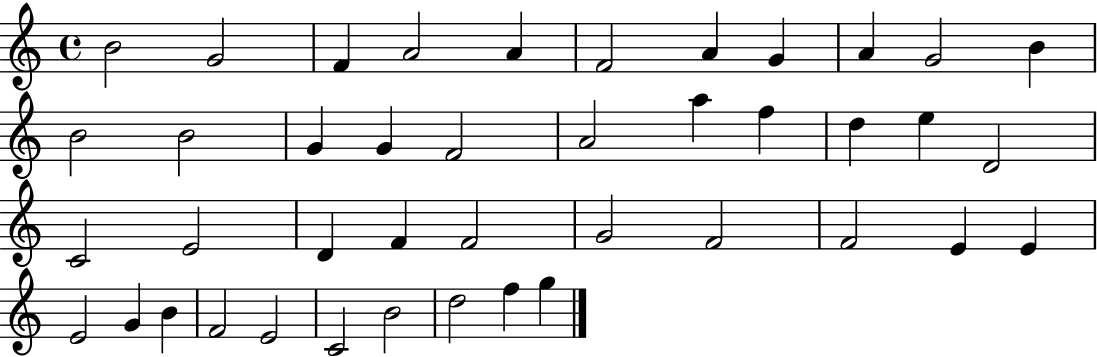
{
  \clef treble
  \time 4/4
  \defaultTimeSignature
  \key c \major
  b'2 g'2 | f'4 a'2 a'4 | f'2 a'4 g'4 | a'4 g'2 b'4 | \break b'2 b'2 | g'4 g'4 f'2 | a'2 a''4 f''4 | d''4 e''4 d'2 | \break c'2 e'2 | d'4 f'4 f'2 | g'2 f'2 | f'2 e'4 e'4 | \break e'2 g'4 b'4 | f'2 e'2 | c'2 b'2 | d''2 f''4 g''4 | \break \bar "|."
}